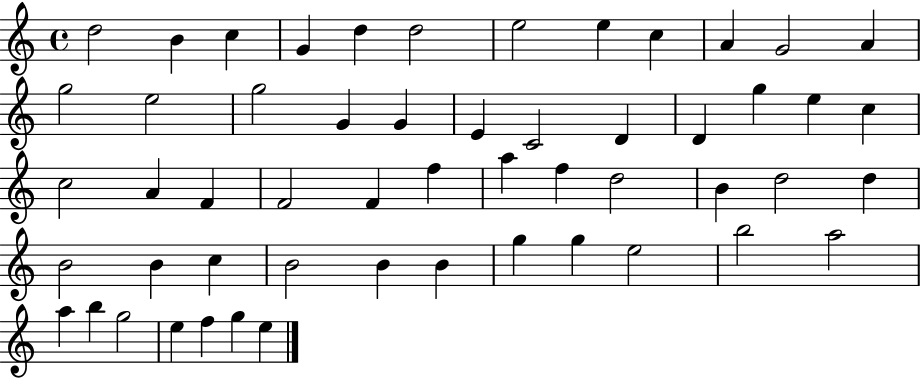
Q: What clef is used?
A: treble